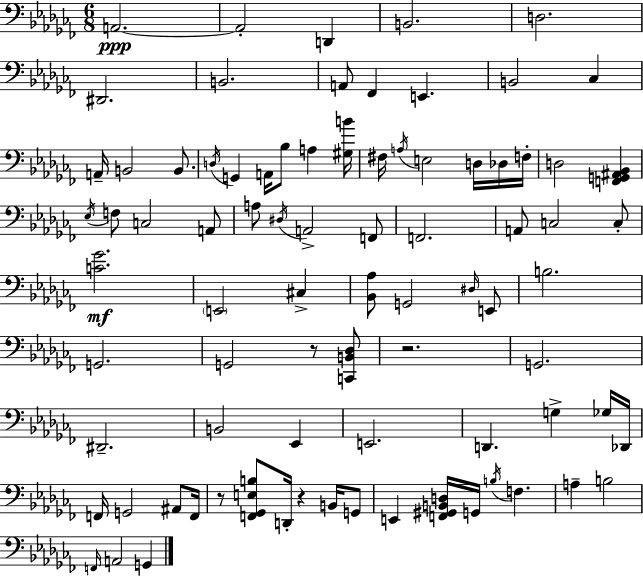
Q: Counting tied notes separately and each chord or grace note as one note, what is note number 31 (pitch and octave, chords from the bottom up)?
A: F3